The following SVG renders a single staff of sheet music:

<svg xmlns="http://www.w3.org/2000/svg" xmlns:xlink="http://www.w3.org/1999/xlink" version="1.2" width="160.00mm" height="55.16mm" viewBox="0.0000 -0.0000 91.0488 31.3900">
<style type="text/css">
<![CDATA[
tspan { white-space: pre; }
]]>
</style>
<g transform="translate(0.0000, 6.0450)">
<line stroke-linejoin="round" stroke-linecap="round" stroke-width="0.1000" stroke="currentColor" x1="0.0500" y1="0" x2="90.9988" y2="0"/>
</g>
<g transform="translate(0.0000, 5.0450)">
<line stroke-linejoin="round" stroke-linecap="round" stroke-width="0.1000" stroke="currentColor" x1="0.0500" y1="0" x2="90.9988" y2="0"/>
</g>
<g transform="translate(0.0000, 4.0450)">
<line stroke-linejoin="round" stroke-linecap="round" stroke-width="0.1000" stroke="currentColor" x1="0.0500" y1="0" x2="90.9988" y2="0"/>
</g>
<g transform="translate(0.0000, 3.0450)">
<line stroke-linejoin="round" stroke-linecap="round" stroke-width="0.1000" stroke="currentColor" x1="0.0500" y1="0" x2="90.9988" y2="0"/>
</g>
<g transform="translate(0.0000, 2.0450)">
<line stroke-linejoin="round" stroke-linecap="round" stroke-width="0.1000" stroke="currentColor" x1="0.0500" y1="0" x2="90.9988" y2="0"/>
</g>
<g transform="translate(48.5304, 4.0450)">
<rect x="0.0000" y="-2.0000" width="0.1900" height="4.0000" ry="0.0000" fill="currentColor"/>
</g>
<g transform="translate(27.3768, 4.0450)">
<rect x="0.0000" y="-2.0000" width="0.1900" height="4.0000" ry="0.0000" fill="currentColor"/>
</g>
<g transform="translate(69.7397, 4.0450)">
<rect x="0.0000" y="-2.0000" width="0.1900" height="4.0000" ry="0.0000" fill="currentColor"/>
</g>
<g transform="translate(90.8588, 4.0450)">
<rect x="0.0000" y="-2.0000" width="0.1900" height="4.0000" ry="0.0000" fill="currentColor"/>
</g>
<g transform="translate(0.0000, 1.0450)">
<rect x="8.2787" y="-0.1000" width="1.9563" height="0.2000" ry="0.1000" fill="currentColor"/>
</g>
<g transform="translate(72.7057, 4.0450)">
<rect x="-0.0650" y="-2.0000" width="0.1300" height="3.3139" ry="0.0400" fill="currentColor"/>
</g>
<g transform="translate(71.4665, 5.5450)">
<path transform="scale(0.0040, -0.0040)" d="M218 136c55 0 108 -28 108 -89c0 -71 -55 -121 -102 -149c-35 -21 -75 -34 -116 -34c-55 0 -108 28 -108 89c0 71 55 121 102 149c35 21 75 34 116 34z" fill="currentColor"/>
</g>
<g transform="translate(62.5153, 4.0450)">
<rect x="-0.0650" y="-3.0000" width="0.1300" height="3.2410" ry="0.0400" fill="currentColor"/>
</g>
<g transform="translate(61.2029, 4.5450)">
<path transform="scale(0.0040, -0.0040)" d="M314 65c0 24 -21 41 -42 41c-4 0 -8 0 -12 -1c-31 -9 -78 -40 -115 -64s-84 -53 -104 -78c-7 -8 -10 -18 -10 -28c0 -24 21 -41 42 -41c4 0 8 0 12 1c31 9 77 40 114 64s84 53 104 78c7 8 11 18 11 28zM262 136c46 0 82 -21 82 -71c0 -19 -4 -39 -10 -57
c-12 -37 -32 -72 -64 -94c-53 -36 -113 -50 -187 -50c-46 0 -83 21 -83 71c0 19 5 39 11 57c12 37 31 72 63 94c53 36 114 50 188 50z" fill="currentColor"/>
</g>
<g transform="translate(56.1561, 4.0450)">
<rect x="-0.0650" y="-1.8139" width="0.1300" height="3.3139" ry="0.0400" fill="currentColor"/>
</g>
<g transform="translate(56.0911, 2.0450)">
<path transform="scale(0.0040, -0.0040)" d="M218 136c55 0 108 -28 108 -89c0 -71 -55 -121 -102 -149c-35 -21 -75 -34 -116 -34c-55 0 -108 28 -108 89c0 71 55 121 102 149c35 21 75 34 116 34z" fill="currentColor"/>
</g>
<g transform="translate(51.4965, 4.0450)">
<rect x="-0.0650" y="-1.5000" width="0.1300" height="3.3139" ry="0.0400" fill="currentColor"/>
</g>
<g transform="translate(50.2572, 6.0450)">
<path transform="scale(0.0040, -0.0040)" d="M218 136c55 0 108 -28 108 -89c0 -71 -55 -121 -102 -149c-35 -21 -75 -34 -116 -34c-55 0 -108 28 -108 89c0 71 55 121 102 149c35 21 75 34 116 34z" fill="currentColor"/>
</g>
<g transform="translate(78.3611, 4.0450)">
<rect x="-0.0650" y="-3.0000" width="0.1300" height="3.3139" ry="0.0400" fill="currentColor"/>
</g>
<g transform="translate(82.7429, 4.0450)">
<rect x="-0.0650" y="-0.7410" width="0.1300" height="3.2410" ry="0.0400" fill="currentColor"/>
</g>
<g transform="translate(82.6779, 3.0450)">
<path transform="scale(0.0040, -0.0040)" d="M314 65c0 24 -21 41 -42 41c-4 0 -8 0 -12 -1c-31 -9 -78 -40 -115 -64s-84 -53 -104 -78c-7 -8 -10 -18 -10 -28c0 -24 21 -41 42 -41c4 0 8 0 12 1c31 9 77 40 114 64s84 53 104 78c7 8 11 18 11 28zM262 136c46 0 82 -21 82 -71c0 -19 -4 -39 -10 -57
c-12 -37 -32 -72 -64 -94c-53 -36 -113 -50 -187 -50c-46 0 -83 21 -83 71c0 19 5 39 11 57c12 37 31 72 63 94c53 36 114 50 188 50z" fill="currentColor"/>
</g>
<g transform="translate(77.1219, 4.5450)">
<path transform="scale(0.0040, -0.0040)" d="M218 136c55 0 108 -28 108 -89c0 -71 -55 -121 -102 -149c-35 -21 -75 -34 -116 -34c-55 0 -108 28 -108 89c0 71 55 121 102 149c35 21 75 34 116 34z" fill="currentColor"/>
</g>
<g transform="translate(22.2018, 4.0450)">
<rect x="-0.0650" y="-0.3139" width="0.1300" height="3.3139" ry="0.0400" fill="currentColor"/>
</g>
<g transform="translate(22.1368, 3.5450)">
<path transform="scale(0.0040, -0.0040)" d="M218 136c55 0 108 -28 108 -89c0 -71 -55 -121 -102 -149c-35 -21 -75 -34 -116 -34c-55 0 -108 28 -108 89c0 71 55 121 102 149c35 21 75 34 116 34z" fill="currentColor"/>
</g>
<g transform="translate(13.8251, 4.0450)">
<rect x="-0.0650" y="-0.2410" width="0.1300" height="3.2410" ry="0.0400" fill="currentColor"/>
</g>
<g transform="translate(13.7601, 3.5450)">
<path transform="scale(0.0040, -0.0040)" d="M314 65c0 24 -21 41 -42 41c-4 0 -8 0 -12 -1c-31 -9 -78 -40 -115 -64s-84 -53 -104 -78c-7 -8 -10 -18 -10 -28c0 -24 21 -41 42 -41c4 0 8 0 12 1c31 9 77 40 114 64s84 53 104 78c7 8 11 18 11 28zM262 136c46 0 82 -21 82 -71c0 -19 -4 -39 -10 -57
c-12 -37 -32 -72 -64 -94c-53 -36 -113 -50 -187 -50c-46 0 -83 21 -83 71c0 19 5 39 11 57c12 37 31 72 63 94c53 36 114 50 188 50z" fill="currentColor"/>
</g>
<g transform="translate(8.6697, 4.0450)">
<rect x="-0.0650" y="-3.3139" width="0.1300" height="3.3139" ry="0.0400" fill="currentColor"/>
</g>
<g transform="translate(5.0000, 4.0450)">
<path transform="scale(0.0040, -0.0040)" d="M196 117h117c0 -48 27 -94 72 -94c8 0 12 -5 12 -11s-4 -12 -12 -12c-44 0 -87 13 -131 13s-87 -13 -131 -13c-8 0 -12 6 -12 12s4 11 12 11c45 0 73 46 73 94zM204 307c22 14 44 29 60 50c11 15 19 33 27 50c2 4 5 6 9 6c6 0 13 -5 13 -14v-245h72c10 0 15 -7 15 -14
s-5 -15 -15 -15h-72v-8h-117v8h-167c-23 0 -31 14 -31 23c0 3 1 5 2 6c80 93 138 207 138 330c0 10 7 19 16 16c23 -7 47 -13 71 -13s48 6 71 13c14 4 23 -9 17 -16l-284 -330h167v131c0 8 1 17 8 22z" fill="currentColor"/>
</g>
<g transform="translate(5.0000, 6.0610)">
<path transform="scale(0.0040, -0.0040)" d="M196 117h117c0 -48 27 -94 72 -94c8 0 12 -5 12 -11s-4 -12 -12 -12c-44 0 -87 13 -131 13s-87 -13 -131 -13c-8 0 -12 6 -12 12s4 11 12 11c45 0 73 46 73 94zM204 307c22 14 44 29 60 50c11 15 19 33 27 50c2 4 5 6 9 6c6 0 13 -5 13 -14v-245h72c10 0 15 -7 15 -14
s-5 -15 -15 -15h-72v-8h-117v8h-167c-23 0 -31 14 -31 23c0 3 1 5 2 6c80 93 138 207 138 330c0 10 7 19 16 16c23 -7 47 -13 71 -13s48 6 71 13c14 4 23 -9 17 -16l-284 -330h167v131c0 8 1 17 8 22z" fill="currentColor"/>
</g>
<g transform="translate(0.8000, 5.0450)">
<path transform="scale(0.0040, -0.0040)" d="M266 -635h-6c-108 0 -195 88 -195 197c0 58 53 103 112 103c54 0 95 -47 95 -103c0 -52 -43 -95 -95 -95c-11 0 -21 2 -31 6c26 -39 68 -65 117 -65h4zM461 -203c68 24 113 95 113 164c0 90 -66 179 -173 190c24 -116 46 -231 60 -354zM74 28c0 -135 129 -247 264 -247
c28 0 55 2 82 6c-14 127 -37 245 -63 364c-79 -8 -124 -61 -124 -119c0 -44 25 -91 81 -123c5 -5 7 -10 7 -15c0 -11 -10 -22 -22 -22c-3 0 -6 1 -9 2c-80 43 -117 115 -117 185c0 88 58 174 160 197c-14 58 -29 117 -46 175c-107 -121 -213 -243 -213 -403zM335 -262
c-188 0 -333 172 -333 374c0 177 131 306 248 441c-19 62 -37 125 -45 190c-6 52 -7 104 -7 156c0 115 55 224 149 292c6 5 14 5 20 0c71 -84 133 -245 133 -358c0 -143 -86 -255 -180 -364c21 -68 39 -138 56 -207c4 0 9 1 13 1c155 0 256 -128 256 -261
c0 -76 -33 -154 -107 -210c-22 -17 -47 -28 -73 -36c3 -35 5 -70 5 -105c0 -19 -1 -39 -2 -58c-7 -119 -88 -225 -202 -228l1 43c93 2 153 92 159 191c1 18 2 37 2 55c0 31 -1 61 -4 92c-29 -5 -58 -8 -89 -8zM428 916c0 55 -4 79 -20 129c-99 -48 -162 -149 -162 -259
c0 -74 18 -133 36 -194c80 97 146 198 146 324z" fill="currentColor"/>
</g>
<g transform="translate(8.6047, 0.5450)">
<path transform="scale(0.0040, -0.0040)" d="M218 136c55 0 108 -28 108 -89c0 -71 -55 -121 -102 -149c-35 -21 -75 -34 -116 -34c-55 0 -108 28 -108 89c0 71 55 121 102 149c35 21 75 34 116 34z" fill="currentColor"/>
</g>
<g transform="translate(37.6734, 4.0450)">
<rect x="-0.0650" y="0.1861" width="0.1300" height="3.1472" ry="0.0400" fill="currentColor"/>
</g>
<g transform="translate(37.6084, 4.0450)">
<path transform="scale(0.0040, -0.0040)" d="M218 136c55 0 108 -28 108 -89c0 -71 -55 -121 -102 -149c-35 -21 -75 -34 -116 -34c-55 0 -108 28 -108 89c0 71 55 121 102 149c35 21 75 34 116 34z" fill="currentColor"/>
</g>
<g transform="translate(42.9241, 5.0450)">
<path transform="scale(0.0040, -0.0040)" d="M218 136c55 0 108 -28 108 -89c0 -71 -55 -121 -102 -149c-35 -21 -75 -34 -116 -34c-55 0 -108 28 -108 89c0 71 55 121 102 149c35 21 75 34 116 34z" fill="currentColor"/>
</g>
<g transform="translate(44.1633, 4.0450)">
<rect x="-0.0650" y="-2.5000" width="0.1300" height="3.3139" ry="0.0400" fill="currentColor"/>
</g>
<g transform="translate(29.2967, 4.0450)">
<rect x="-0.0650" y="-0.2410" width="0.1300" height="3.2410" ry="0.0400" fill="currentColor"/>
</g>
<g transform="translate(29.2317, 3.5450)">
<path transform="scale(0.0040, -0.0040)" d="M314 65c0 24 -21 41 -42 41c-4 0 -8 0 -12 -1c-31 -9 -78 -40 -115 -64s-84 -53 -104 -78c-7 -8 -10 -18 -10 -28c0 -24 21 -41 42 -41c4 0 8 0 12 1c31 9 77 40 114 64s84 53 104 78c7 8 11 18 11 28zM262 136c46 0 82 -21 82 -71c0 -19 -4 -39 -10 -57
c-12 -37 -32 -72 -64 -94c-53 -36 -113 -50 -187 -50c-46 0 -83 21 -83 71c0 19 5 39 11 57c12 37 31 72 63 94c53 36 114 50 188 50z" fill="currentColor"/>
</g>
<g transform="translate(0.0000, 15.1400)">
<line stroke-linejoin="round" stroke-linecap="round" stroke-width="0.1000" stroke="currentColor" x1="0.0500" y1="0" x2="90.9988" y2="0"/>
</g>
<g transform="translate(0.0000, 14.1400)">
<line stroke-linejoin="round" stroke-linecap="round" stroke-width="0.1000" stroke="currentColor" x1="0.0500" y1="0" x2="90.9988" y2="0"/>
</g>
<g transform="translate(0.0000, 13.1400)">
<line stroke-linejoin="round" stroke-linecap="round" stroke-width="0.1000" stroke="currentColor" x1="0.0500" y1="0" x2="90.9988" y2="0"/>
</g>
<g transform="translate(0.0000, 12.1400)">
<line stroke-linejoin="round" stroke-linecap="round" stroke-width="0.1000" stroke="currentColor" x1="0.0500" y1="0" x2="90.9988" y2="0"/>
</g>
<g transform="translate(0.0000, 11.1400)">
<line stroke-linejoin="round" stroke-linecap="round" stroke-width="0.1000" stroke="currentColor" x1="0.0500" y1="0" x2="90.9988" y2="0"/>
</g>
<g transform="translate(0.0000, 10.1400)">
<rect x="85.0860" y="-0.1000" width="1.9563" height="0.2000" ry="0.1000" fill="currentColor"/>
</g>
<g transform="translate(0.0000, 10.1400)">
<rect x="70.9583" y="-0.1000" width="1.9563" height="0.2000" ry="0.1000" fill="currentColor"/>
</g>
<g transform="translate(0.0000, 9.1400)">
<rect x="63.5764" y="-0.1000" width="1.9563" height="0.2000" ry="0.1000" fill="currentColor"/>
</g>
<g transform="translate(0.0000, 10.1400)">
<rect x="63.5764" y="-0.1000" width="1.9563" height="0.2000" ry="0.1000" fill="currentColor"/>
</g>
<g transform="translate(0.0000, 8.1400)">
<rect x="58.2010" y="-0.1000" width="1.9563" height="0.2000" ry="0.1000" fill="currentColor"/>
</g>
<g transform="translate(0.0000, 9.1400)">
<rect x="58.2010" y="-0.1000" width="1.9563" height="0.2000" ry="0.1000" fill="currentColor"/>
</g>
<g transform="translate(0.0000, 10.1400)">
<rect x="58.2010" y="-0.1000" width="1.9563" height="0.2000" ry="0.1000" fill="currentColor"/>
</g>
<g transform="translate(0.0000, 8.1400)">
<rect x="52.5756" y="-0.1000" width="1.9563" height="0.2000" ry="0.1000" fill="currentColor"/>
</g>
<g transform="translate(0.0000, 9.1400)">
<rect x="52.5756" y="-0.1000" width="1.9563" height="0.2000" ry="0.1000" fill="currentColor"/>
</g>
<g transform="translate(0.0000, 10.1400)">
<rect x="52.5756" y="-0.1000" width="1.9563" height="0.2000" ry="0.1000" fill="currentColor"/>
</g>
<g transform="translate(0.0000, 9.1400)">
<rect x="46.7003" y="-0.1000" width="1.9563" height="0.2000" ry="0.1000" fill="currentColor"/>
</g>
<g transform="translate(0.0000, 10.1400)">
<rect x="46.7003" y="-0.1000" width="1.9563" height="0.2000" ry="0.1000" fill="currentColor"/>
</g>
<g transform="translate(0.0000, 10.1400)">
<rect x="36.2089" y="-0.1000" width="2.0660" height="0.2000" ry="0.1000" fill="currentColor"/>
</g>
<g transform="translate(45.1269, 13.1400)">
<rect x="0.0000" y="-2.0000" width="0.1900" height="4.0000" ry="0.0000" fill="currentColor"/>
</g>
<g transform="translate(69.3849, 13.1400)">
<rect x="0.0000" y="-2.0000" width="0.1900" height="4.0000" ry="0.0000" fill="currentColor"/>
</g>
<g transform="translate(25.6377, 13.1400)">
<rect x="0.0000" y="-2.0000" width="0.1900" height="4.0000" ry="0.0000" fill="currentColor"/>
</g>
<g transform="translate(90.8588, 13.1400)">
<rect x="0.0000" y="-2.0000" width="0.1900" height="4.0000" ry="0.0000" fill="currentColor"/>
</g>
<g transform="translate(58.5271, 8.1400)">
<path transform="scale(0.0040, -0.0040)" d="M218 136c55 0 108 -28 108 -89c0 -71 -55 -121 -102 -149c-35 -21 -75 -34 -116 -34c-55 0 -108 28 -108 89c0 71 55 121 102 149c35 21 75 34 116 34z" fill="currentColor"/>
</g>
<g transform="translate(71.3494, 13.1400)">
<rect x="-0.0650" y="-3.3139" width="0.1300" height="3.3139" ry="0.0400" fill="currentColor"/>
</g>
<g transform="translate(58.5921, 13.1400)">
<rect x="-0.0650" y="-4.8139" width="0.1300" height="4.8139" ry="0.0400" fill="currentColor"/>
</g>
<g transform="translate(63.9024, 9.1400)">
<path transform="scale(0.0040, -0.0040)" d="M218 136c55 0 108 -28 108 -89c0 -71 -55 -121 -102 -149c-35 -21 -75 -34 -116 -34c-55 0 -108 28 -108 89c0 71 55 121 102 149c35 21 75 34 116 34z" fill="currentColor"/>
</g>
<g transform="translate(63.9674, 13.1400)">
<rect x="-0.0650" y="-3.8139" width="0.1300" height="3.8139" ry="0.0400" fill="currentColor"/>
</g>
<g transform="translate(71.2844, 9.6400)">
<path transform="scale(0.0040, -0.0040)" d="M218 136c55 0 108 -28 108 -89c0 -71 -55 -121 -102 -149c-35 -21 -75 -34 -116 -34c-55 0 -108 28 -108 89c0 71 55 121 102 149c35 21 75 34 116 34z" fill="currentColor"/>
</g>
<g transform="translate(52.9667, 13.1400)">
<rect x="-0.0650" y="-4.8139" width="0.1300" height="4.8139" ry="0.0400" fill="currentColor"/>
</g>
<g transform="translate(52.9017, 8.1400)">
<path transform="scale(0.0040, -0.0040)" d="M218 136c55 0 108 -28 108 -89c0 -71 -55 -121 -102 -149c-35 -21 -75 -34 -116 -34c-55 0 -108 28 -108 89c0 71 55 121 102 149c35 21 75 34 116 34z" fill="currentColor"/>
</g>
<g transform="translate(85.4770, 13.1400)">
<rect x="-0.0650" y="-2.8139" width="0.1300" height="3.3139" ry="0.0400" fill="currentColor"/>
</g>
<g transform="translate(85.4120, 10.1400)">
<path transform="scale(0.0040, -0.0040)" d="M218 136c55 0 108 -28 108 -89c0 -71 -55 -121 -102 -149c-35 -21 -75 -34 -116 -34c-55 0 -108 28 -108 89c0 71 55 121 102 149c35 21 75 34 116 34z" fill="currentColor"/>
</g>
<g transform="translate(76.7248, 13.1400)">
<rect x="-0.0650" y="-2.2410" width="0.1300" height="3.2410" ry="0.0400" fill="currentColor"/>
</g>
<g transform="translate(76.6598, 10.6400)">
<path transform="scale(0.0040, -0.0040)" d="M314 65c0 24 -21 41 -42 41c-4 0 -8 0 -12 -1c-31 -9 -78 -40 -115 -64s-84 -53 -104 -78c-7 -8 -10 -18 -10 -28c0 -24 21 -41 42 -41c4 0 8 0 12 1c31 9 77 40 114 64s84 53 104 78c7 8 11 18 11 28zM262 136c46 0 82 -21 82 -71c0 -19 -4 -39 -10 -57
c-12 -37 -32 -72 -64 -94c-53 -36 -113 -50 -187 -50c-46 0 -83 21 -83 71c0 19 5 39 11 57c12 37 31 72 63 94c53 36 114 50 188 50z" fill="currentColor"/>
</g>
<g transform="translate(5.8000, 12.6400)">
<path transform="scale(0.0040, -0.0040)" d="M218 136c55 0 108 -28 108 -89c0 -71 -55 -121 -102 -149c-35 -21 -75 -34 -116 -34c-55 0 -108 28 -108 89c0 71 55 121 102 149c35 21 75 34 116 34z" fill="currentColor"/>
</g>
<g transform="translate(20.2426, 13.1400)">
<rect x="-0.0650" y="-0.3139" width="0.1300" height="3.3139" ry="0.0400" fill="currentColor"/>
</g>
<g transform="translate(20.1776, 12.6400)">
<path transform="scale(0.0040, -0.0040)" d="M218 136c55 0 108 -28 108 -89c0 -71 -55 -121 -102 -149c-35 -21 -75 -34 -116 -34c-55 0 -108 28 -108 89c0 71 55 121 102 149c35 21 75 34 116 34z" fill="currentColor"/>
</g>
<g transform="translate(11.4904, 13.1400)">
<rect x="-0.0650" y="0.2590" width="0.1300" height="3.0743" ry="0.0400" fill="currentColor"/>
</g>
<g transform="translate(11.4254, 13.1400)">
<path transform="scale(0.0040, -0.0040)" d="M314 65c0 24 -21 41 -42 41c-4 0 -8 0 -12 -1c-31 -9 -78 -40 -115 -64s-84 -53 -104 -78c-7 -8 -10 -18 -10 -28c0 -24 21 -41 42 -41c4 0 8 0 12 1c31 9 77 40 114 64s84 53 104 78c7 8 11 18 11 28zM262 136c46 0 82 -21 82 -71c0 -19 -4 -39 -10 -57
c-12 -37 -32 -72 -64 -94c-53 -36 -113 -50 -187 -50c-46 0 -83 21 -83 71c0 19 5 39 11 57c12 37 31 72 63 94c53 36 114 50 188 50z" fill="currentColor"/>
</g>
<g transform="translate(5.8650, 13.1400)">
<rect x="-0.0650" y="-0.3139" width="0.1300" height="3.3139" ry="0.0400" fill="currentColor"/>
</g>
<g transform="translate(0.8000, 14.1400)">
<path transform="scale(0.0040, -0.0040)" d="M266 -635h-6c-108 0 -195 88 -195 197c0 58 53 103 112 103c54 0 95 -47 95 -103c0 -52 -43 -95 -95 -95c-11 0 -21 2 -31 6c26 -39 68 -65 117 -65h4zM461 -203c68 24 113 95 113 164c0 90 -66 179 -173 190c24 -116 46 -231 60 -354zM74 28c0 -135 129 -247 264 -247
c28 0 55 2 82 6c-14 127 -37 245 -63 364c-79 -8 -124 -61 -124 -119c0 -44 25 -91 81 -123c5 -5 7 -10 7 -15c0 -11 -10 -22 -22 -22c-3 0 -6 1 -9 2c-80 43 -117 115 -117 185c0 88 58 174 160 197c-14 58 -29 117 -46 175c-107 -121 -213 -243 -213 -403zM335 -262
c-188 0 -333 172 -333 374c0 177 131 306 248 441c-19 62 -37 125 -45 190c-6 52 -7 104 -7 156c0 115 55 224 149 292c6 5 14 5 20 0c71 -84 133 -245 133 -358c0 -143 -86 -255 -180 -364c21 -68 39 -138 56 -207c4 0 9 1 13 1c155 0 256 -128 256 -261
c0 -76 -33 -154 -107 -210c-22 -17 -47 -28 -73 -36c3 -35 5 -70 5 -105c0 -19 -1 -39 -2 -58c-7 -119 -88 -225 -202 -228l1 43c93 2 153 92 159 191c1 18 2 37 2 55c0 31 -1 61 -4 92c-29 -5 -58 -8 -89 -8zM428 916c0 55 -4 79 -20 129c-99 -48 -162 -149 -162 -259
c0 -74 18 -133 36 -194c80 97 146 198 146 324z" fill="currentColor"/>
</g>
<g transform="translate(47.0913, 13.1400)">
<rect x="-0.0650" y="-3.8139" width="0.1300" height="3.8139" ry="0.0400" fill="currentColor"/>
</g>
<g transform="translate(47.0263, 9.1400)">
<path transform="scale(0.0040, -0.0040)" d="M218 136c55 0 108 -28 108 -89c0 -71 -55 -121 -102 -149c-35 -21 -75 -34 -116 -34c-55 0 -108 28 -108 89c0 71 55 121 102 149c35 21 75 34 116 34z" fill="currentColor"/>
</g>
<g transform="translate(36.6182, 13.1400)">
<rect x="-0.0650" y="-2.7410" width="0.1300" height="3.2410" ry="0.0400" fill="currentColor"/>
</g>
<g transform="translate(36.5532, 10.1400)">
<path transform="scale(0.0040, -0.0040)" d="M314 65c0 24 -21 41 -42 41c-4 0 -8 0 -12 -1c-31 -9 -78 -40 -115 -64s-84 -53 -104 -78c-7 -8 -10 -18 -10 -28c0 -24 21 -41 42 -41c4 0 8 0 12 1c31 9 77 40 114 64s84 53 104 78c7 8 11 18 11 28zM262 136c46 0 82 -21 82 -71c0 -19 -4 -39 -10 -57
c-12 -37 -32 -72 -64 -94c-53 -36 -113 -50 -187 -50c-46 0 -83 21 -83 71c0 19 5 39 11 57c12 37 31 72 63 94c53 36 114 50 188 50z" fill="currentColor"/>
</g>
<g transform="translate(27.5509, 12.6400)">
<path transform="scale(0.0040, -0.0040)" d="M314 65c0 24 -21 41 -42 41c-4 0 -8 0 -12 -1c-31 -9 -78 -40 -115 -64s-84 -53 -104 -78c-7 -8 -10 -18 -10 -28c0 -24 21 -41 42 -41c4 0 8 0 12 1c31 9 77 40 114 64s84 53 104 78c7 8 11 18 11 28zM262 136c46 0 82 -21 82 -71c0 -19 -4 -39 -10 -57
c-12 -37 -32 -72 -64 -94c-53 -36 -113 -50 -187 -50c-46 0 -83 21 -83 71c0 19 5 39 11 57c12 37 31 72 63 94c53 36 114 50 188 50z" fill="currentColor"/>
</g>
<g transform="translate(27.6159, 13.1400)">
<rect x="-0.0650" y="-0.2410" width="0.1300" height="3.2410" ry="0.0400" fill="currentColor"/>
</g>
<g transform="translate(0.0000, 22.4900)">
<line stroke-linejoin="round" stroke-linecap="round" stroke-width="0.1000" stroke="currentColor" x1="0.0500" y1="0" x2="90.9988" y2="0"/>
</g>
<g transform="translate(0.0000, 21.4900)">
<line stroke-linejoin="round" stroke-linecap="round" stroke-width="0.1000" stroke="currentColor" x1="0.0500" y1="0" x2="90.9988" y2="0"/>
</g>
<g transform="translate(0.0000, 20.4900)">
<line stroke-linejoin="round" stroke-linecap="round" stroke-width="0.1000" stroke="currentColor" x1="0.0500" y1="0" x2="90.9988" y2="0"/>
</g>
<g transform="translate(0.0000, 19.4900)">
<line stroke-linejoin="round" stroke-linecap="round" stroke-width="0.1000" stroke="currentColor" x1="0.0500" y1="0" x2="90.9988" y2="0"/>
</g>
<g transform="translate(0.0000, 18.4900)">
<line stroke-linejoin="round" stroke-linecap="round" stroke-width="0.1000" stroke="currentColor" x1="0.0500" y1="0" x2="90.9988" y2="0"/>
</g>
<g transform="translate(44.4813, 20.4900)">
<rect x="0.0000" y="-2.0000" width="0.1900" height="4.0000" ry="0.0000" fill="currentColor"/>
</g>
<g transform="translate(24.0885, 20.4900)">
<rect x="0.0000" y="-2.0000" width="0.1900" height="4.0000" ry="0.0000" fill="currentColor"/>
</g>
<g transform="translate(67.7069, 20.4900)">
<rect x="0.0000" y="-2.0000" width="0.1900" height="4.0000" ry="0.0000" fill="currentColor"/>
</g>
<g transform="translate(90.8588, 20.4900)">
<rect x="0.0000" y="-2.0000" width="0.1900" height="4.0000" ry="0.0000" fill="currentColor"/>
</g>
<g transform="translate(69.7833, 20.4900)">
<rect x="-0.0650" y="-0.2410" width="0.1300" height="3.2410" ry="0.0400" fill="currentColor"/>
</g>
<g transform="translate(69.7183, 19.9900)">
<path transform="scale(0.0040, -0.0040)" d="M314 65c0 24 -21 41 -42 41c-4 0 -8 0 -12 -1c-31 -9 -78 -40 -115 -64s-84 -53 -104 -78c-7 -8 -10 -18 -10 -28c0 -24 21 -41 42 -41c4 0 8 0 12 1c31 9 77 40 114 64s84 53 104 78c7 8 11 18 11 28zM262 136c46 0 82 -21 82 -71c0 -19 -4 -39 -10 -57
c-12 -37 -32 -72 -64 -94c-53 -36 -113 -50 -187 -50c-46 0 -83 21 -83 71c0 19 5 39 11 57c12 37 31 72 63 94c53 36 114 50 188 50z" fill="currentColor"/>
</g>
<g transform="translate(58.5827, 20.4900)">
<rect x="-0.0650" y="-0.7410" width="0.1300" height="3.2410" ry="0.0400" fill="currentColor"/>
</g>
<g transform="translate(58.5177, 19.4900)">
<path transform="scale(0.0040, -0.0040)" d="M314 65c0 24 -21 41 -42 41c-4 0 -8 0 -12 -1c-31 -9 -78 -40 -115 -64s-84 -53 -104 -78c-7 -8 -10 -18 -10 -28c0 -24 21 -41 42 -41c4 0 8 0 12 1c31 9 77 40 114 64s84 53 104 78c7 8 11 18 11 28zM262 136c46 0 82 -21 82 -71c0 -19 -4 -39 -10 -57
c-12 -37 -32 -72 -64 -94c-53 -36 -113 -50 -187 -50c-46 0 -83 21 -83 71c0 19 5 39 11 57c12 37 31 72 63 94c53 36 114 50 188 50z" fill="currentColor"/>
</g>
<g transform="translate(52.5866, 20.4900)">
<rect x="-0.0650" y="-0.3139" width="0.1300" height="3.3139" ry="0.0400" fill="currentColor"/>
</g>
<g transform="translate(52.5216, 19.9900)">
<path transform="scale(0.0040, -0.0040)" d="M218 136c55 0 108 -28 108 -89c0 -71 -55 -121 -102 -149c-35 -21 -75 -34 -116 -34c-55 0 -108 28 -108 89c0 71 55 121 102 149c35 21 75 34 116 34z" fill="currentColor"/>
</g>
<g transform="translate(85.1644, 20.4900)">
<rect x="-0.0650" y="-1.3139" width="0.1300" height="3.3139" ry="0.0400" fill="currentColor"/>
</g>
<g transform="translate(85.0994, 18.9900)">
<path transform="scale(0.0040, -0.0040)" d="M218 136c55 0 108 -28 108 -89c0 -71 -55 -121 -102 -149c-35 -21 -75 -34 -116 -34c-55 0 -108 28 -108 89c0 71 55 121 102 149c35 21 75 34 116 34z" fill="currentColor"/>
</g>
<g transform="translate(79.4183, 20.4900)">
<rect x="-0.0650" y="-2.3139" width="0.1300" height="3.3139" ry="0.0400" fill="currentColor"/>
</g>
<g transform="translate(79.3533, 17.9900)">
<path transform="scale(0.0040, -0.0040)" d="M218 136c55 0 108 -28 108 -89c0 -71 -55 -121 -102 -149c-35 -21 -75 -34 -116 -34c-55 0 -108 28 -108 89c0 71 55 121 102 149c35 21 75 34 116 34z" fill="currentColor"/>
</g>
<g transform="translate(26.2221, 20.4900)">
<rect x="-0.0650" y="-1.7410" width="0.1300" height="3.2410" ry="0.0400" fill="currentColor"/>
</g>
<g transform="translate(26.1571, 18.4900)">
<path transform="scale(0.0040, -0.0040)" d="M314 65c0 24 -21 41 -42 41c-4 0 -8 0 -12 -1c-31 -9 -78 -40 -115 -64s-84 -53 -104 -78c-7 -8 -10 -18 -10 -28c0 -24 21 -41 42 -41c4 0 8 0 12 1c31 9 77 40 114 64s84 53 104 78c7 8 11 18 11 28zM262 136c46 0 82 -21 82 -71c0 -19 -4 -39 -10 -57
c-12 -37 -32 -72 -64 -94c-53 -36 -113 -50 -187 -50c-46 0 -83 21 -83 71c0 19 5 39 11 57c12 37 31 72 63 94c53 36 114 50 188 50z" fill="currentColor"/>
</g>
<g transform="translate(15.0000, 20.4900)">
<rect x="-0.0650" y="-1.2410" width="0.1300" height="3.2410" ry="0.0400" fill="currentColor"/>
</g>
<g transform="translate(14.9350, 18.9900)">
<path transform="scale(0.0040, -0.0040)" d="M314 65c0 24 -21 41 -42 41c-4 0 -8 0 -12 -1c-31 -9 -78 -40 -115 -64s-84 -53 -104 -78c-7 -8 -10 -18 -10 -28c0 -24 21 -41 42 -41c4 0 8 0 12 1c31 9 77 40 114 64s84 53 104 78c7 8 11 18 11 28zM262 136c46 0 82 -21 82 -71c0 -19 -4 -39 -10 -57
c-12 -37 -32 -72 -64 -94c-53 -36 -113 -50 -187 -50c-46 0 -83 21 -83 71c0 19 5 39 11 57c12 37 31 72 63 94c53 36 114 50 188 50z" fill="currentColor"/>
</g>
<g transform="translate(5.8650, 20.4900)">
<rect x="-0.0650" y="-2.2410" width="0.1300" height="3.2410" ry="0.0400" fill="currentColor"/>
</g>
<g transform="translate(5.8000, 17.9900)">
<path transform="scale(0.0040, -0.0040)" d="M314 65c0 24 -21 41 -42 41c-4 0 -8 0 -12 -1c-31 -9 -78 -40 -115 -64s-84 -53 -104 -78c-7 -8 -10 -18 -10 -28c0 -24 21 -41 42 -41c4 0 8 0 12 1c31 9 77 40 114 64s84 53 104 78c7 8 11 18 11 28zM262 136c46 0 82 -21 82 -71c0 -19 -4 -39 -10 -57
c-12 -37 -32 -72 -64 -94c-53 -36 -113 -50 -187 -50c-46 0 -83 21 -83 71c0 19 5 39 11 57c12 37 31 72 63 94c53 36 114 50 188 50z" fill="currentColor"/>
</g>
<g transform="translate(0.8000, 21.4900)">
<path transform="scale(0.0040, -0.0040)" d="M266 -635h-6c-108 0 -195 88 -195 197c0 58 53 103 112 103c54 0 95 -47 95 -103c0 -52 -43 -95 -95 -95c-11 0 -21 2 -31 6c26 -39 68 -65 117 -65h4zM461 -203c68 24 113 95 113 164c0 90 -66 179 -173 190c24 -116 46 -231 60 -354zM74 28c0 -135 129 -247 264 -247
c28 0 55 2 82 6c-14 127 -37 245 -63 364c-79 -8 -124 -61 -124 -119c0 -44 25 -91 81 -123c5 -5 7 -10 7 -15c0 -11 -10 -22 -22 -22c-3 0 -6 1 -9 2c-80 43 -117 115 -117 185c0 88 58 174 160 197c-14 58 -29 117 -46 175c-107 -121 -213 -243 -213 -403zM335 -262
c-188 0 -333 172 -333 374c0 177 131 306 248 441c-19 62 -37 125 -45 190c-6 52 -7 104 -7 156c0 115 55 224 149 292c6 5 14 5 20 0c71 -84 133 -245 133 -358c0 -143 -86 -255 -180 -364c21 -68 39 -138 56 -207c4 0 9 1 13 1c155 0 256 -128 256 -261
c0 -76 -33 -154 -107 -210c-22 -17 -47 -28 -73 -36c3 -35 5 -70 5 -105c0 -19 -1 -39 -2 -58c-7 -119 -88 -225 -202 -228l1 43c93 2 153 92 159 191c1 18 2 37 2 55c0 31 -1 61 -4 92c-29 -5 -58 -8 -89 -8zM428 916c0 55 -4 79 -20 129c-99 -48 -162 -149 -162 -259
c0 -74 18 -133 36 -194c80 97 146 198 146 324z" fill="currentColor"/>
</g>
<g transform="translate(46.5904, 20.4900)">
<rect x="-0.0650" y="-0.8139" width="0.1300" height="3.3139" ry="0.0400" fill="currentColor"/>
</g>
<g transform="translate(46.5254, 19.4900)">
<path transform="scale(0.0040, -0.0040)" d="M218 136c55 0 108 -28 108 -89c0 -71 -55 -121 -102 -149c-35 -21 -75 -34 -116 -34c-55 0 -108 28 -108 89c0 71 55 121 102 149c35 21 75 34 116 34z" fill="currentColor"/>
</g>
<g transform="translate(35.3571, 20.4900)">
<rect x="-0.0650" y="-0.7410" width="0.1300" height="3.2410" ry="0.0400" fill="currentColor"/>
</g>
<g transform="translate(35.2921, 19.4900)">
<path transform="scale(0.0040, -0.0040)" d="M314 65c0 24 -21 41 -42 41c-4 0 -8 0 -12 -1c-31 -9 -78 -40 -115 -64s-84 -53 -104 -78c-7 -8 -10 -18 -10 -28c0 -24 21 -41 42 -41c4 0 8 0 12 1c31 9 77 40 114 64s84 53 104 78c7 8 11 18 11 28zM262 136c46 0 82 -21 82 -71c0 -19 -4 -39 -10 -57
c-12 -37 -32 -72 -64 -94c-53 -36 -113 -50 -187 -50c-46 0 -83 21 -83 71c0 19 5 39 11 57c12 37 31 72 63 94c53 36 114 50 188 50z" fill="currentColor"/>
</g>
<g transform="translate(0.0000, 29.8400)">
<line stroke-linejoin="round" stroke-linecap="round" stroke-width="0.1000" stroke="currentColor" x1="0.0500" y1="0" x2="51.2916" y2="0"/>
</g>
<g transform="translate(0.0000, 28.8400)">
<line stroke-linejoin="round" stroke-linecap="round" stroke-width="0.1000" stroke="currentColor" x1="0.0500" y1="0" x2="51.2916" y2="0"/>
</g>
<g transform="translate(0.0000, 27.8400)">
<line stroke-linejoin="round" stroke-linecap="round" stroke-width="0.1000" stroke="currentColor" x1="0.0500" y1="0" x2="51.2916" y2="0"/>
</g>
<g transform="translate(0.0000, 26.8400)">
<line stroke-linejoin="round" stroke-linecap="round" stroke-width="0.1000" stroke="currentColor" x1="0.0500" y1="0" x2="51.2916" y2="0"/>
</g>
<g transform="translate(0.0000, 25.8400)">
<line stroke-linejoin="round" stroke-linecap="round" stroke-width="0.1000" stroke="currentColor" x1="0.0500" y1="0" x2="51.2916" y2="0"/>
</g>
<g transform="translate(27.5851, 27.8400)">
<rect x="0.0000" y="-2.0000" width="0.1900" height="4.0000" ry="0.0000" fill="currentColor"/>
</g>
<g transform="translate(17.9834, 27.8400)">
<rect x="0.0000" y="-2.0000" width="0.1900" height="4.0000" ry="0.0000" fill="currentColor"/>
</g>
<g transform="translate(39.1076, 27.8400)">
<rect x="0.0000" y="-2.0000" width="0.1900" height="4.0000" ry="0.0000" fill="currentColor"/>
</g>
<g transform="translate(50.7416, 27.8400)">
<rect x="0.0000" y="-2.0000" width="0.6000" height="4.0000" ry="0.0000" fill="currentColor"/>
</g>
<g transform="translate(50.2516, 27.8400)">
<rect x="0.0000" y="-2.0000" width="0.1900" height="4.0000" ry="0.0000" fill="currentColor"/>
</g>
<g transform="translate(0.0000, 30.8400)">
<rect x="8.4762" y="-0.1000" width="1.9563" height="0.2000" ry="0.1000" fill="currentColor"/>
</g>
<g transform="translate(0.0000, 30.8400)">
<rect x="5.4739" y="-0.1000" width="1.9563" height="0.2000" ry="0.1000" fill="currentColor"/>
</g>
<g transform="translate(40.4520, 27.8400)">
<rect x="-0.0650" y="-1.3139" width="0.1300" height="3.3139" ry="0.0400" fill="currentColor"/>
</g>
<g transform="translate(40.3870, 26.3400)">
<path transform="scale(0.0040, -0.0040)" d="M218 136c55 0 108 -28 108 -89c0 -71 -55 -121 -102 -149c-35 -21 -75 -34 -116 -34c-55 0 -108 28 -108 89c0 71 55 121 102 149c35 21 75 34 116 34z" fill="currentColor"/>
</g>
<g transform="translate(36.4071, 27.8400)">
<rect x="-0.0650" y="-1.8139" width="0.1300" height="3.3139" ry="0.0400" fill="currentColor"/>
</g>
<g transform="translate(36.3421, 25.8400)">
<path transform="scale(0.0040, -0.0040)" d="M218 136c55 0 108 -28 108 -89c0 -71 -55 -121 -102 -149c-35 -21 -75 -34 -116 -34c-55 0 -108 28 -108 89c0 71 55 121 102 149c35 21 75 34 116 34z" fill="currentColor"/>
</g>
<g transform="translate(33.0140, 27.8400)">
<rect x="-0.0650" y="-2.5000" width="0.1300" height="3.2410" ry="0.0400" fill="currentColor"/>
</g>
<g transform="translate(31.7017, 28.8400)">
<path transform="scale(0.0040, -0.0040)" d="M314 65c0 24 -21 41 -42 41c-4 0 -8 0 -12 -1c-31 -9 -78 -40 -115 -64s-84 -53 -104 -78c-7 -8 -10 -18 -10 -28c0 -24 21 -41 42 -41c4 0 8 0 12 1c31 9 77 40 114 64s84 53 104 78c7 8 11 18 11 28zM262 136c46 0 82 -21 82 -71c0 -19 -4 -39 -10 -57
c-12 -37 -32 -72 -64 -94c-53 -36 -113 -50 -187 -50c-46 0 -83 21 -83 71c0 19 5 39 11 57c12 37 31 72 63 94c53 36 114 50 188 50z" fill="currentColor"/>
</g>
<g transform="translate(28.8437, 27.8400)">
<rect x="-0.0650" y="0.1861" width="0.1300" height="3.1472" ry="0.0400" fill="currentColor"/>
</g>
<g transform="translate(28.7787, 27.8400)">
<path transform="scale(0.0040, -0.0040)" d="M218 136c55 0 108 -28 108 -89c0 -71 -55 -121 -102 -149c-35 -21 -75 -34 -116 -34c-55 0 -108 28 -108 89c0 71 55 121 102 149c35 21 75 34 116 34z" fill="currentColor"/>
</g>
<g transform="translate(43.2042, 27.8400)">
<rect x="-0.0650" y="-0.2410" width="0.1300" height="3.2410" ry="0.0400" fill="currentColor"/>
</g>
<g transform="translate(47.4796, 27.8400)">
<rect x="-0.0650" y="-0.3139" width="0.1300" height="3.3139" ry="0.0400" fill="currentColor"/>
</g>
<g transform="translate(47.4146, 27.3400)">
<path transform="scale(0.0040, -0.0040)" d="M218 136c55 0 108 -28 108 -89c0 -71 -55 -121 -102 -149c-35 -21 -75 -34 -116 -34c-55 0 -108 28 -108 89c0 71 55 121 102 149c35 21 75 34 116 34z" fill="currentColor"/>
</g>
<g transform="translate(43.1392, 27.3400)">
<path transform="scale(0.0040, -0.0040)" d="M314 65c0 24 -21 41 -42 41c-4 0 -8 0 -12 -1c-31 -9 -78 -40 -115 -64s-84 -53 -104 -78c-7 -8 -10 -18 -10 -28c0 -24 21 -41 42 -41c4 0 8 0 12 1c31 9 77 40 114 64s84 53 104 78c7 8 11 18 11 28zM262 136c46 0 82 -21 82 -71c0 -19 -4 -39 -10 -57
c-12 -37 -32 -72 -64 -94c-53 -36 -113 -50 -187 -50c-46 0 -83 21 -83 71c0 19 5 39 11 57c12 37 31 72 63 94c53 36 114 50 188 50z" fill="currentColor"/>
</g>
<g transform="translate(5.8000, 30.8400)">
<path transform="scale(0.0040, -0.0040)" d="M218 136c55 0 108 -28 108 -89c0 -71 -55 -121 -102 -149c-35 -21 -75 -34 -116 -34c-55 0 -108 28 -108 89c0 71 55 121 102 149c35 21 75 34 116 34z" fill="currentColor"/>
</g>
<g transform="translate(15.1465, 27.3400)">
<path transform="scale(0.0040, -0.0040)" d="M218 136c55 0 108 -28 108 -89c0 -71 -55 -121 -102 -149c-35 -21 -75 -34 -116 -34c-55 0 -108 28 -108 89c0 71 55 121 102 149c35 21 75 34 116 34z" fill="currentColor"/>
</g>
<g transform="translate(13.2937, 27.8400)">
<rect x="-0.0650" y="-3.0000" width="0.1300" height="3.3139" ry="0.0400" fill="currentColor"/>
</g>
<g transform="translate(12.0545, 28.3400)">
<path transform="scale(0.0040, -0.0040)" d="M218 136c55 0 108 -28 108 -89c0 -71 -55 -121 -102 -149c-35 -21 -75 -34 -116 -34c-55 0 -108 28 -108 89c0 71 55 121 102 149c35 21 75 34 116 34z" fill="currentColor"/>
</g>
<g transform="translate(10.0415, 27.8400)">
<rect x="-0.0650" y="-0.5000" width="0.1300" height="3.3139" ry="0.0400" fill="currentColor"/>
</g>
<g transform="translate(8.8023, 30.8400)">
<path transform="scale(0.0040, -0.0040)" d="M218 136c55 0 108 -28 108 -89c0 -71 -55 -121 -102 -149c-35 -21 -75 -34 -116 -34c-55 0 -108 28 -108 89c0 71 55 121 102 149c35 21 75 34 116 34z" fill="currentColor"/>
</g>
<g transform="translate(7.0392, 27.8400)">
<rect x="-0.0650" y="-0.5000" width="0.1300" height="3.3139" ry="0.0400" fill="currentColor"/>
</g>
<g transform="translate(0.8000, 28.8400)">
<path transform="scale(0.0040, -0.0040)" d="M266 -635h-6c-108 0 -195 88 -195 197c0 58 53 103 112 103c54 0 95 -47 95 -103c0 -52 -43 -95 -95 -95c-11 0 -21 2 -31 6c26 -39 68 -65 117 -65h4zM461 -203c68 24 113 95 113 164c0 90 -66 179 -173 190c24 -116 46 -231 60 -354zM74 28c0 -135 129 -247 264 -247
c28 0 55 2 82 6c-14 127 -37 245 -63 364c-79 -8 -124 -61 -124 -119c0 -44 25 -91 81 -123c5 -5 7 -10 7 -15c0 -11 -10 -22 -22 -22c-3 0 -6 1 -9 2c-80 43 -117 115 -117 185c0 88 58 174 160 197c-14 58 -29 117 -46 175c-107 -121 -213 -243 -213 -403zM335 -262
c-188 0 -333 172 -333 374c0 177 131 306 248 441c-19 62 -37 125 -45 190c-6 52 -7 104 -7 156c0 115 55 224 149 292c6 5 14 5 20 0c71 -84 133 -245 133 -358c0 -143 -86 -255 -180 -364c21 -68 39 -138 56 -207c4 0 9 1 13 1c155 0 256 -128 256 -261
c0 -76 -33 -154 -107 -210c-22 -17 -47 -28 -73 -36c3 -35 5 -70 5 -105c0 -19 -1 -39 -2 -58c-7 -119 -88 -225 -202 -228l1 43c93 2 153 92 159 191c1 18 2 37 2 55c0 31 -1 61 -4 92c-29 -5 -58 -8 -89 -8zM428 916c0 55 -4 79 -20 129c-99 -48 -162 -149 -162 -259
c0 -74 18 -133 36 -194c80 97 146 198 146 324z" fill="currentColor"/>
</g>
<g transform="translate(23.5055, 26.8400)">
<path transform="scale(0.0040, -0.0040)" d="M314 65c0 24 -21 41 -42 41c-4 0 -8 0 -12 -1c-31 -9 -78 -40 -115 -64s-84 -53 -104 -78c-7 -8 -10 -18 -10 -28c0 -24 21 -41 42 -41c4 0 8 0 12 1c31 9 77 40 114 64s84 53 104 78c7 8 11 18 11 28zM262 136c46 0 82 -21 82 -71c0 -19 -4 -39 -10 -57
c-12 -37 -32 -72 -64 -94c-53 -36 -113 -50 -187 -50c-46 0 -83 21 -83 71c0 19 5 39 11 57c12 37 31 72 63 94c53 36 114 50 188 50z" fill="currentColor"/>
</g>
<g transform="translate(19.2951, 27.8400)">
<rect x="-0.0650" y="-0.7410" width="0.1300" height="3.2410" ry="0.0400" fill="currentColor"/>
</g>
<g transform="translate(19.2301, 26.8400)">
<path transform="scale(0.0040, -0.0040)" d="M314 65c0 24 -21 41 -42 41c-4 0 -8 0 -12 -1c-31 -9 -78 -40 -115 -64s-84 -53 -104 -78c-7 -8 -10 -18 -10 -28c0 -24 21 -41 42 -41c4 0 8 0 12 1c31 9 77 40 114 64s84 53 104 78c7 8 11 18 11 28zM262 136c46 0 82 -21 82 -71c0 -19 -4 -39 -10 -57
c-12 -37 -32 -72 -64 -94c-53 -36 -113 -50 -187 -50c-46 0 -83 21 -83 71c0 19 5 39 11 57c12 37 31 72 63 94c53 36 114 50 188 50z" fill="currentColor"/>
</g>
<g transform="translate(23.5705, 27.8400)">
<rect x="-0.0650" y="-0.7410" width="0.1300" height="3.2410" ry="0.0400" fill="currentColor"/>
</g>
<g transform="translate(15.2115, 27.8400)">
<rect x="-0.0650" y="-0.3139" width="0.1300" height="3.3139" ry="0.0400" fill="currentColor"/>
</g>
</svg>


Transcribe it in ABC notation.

X:1
T:
M:4/4
L:1/8
K:C
b2 c4 c2 | c4 B2 G2 | E2 f2 A4 | F2 A2 d4 |
c2 B4 c2 | c4 a4 | c'2 e'2 e'2 c'2 | b2 g4 a2 |
g4 e4 | f4 d4 | d2 c2 d4 | c4 g2 e2 |
C2 C2 A2 c2 | d4 d4 | B2 G4 f2 | e2 c4 c2 |]